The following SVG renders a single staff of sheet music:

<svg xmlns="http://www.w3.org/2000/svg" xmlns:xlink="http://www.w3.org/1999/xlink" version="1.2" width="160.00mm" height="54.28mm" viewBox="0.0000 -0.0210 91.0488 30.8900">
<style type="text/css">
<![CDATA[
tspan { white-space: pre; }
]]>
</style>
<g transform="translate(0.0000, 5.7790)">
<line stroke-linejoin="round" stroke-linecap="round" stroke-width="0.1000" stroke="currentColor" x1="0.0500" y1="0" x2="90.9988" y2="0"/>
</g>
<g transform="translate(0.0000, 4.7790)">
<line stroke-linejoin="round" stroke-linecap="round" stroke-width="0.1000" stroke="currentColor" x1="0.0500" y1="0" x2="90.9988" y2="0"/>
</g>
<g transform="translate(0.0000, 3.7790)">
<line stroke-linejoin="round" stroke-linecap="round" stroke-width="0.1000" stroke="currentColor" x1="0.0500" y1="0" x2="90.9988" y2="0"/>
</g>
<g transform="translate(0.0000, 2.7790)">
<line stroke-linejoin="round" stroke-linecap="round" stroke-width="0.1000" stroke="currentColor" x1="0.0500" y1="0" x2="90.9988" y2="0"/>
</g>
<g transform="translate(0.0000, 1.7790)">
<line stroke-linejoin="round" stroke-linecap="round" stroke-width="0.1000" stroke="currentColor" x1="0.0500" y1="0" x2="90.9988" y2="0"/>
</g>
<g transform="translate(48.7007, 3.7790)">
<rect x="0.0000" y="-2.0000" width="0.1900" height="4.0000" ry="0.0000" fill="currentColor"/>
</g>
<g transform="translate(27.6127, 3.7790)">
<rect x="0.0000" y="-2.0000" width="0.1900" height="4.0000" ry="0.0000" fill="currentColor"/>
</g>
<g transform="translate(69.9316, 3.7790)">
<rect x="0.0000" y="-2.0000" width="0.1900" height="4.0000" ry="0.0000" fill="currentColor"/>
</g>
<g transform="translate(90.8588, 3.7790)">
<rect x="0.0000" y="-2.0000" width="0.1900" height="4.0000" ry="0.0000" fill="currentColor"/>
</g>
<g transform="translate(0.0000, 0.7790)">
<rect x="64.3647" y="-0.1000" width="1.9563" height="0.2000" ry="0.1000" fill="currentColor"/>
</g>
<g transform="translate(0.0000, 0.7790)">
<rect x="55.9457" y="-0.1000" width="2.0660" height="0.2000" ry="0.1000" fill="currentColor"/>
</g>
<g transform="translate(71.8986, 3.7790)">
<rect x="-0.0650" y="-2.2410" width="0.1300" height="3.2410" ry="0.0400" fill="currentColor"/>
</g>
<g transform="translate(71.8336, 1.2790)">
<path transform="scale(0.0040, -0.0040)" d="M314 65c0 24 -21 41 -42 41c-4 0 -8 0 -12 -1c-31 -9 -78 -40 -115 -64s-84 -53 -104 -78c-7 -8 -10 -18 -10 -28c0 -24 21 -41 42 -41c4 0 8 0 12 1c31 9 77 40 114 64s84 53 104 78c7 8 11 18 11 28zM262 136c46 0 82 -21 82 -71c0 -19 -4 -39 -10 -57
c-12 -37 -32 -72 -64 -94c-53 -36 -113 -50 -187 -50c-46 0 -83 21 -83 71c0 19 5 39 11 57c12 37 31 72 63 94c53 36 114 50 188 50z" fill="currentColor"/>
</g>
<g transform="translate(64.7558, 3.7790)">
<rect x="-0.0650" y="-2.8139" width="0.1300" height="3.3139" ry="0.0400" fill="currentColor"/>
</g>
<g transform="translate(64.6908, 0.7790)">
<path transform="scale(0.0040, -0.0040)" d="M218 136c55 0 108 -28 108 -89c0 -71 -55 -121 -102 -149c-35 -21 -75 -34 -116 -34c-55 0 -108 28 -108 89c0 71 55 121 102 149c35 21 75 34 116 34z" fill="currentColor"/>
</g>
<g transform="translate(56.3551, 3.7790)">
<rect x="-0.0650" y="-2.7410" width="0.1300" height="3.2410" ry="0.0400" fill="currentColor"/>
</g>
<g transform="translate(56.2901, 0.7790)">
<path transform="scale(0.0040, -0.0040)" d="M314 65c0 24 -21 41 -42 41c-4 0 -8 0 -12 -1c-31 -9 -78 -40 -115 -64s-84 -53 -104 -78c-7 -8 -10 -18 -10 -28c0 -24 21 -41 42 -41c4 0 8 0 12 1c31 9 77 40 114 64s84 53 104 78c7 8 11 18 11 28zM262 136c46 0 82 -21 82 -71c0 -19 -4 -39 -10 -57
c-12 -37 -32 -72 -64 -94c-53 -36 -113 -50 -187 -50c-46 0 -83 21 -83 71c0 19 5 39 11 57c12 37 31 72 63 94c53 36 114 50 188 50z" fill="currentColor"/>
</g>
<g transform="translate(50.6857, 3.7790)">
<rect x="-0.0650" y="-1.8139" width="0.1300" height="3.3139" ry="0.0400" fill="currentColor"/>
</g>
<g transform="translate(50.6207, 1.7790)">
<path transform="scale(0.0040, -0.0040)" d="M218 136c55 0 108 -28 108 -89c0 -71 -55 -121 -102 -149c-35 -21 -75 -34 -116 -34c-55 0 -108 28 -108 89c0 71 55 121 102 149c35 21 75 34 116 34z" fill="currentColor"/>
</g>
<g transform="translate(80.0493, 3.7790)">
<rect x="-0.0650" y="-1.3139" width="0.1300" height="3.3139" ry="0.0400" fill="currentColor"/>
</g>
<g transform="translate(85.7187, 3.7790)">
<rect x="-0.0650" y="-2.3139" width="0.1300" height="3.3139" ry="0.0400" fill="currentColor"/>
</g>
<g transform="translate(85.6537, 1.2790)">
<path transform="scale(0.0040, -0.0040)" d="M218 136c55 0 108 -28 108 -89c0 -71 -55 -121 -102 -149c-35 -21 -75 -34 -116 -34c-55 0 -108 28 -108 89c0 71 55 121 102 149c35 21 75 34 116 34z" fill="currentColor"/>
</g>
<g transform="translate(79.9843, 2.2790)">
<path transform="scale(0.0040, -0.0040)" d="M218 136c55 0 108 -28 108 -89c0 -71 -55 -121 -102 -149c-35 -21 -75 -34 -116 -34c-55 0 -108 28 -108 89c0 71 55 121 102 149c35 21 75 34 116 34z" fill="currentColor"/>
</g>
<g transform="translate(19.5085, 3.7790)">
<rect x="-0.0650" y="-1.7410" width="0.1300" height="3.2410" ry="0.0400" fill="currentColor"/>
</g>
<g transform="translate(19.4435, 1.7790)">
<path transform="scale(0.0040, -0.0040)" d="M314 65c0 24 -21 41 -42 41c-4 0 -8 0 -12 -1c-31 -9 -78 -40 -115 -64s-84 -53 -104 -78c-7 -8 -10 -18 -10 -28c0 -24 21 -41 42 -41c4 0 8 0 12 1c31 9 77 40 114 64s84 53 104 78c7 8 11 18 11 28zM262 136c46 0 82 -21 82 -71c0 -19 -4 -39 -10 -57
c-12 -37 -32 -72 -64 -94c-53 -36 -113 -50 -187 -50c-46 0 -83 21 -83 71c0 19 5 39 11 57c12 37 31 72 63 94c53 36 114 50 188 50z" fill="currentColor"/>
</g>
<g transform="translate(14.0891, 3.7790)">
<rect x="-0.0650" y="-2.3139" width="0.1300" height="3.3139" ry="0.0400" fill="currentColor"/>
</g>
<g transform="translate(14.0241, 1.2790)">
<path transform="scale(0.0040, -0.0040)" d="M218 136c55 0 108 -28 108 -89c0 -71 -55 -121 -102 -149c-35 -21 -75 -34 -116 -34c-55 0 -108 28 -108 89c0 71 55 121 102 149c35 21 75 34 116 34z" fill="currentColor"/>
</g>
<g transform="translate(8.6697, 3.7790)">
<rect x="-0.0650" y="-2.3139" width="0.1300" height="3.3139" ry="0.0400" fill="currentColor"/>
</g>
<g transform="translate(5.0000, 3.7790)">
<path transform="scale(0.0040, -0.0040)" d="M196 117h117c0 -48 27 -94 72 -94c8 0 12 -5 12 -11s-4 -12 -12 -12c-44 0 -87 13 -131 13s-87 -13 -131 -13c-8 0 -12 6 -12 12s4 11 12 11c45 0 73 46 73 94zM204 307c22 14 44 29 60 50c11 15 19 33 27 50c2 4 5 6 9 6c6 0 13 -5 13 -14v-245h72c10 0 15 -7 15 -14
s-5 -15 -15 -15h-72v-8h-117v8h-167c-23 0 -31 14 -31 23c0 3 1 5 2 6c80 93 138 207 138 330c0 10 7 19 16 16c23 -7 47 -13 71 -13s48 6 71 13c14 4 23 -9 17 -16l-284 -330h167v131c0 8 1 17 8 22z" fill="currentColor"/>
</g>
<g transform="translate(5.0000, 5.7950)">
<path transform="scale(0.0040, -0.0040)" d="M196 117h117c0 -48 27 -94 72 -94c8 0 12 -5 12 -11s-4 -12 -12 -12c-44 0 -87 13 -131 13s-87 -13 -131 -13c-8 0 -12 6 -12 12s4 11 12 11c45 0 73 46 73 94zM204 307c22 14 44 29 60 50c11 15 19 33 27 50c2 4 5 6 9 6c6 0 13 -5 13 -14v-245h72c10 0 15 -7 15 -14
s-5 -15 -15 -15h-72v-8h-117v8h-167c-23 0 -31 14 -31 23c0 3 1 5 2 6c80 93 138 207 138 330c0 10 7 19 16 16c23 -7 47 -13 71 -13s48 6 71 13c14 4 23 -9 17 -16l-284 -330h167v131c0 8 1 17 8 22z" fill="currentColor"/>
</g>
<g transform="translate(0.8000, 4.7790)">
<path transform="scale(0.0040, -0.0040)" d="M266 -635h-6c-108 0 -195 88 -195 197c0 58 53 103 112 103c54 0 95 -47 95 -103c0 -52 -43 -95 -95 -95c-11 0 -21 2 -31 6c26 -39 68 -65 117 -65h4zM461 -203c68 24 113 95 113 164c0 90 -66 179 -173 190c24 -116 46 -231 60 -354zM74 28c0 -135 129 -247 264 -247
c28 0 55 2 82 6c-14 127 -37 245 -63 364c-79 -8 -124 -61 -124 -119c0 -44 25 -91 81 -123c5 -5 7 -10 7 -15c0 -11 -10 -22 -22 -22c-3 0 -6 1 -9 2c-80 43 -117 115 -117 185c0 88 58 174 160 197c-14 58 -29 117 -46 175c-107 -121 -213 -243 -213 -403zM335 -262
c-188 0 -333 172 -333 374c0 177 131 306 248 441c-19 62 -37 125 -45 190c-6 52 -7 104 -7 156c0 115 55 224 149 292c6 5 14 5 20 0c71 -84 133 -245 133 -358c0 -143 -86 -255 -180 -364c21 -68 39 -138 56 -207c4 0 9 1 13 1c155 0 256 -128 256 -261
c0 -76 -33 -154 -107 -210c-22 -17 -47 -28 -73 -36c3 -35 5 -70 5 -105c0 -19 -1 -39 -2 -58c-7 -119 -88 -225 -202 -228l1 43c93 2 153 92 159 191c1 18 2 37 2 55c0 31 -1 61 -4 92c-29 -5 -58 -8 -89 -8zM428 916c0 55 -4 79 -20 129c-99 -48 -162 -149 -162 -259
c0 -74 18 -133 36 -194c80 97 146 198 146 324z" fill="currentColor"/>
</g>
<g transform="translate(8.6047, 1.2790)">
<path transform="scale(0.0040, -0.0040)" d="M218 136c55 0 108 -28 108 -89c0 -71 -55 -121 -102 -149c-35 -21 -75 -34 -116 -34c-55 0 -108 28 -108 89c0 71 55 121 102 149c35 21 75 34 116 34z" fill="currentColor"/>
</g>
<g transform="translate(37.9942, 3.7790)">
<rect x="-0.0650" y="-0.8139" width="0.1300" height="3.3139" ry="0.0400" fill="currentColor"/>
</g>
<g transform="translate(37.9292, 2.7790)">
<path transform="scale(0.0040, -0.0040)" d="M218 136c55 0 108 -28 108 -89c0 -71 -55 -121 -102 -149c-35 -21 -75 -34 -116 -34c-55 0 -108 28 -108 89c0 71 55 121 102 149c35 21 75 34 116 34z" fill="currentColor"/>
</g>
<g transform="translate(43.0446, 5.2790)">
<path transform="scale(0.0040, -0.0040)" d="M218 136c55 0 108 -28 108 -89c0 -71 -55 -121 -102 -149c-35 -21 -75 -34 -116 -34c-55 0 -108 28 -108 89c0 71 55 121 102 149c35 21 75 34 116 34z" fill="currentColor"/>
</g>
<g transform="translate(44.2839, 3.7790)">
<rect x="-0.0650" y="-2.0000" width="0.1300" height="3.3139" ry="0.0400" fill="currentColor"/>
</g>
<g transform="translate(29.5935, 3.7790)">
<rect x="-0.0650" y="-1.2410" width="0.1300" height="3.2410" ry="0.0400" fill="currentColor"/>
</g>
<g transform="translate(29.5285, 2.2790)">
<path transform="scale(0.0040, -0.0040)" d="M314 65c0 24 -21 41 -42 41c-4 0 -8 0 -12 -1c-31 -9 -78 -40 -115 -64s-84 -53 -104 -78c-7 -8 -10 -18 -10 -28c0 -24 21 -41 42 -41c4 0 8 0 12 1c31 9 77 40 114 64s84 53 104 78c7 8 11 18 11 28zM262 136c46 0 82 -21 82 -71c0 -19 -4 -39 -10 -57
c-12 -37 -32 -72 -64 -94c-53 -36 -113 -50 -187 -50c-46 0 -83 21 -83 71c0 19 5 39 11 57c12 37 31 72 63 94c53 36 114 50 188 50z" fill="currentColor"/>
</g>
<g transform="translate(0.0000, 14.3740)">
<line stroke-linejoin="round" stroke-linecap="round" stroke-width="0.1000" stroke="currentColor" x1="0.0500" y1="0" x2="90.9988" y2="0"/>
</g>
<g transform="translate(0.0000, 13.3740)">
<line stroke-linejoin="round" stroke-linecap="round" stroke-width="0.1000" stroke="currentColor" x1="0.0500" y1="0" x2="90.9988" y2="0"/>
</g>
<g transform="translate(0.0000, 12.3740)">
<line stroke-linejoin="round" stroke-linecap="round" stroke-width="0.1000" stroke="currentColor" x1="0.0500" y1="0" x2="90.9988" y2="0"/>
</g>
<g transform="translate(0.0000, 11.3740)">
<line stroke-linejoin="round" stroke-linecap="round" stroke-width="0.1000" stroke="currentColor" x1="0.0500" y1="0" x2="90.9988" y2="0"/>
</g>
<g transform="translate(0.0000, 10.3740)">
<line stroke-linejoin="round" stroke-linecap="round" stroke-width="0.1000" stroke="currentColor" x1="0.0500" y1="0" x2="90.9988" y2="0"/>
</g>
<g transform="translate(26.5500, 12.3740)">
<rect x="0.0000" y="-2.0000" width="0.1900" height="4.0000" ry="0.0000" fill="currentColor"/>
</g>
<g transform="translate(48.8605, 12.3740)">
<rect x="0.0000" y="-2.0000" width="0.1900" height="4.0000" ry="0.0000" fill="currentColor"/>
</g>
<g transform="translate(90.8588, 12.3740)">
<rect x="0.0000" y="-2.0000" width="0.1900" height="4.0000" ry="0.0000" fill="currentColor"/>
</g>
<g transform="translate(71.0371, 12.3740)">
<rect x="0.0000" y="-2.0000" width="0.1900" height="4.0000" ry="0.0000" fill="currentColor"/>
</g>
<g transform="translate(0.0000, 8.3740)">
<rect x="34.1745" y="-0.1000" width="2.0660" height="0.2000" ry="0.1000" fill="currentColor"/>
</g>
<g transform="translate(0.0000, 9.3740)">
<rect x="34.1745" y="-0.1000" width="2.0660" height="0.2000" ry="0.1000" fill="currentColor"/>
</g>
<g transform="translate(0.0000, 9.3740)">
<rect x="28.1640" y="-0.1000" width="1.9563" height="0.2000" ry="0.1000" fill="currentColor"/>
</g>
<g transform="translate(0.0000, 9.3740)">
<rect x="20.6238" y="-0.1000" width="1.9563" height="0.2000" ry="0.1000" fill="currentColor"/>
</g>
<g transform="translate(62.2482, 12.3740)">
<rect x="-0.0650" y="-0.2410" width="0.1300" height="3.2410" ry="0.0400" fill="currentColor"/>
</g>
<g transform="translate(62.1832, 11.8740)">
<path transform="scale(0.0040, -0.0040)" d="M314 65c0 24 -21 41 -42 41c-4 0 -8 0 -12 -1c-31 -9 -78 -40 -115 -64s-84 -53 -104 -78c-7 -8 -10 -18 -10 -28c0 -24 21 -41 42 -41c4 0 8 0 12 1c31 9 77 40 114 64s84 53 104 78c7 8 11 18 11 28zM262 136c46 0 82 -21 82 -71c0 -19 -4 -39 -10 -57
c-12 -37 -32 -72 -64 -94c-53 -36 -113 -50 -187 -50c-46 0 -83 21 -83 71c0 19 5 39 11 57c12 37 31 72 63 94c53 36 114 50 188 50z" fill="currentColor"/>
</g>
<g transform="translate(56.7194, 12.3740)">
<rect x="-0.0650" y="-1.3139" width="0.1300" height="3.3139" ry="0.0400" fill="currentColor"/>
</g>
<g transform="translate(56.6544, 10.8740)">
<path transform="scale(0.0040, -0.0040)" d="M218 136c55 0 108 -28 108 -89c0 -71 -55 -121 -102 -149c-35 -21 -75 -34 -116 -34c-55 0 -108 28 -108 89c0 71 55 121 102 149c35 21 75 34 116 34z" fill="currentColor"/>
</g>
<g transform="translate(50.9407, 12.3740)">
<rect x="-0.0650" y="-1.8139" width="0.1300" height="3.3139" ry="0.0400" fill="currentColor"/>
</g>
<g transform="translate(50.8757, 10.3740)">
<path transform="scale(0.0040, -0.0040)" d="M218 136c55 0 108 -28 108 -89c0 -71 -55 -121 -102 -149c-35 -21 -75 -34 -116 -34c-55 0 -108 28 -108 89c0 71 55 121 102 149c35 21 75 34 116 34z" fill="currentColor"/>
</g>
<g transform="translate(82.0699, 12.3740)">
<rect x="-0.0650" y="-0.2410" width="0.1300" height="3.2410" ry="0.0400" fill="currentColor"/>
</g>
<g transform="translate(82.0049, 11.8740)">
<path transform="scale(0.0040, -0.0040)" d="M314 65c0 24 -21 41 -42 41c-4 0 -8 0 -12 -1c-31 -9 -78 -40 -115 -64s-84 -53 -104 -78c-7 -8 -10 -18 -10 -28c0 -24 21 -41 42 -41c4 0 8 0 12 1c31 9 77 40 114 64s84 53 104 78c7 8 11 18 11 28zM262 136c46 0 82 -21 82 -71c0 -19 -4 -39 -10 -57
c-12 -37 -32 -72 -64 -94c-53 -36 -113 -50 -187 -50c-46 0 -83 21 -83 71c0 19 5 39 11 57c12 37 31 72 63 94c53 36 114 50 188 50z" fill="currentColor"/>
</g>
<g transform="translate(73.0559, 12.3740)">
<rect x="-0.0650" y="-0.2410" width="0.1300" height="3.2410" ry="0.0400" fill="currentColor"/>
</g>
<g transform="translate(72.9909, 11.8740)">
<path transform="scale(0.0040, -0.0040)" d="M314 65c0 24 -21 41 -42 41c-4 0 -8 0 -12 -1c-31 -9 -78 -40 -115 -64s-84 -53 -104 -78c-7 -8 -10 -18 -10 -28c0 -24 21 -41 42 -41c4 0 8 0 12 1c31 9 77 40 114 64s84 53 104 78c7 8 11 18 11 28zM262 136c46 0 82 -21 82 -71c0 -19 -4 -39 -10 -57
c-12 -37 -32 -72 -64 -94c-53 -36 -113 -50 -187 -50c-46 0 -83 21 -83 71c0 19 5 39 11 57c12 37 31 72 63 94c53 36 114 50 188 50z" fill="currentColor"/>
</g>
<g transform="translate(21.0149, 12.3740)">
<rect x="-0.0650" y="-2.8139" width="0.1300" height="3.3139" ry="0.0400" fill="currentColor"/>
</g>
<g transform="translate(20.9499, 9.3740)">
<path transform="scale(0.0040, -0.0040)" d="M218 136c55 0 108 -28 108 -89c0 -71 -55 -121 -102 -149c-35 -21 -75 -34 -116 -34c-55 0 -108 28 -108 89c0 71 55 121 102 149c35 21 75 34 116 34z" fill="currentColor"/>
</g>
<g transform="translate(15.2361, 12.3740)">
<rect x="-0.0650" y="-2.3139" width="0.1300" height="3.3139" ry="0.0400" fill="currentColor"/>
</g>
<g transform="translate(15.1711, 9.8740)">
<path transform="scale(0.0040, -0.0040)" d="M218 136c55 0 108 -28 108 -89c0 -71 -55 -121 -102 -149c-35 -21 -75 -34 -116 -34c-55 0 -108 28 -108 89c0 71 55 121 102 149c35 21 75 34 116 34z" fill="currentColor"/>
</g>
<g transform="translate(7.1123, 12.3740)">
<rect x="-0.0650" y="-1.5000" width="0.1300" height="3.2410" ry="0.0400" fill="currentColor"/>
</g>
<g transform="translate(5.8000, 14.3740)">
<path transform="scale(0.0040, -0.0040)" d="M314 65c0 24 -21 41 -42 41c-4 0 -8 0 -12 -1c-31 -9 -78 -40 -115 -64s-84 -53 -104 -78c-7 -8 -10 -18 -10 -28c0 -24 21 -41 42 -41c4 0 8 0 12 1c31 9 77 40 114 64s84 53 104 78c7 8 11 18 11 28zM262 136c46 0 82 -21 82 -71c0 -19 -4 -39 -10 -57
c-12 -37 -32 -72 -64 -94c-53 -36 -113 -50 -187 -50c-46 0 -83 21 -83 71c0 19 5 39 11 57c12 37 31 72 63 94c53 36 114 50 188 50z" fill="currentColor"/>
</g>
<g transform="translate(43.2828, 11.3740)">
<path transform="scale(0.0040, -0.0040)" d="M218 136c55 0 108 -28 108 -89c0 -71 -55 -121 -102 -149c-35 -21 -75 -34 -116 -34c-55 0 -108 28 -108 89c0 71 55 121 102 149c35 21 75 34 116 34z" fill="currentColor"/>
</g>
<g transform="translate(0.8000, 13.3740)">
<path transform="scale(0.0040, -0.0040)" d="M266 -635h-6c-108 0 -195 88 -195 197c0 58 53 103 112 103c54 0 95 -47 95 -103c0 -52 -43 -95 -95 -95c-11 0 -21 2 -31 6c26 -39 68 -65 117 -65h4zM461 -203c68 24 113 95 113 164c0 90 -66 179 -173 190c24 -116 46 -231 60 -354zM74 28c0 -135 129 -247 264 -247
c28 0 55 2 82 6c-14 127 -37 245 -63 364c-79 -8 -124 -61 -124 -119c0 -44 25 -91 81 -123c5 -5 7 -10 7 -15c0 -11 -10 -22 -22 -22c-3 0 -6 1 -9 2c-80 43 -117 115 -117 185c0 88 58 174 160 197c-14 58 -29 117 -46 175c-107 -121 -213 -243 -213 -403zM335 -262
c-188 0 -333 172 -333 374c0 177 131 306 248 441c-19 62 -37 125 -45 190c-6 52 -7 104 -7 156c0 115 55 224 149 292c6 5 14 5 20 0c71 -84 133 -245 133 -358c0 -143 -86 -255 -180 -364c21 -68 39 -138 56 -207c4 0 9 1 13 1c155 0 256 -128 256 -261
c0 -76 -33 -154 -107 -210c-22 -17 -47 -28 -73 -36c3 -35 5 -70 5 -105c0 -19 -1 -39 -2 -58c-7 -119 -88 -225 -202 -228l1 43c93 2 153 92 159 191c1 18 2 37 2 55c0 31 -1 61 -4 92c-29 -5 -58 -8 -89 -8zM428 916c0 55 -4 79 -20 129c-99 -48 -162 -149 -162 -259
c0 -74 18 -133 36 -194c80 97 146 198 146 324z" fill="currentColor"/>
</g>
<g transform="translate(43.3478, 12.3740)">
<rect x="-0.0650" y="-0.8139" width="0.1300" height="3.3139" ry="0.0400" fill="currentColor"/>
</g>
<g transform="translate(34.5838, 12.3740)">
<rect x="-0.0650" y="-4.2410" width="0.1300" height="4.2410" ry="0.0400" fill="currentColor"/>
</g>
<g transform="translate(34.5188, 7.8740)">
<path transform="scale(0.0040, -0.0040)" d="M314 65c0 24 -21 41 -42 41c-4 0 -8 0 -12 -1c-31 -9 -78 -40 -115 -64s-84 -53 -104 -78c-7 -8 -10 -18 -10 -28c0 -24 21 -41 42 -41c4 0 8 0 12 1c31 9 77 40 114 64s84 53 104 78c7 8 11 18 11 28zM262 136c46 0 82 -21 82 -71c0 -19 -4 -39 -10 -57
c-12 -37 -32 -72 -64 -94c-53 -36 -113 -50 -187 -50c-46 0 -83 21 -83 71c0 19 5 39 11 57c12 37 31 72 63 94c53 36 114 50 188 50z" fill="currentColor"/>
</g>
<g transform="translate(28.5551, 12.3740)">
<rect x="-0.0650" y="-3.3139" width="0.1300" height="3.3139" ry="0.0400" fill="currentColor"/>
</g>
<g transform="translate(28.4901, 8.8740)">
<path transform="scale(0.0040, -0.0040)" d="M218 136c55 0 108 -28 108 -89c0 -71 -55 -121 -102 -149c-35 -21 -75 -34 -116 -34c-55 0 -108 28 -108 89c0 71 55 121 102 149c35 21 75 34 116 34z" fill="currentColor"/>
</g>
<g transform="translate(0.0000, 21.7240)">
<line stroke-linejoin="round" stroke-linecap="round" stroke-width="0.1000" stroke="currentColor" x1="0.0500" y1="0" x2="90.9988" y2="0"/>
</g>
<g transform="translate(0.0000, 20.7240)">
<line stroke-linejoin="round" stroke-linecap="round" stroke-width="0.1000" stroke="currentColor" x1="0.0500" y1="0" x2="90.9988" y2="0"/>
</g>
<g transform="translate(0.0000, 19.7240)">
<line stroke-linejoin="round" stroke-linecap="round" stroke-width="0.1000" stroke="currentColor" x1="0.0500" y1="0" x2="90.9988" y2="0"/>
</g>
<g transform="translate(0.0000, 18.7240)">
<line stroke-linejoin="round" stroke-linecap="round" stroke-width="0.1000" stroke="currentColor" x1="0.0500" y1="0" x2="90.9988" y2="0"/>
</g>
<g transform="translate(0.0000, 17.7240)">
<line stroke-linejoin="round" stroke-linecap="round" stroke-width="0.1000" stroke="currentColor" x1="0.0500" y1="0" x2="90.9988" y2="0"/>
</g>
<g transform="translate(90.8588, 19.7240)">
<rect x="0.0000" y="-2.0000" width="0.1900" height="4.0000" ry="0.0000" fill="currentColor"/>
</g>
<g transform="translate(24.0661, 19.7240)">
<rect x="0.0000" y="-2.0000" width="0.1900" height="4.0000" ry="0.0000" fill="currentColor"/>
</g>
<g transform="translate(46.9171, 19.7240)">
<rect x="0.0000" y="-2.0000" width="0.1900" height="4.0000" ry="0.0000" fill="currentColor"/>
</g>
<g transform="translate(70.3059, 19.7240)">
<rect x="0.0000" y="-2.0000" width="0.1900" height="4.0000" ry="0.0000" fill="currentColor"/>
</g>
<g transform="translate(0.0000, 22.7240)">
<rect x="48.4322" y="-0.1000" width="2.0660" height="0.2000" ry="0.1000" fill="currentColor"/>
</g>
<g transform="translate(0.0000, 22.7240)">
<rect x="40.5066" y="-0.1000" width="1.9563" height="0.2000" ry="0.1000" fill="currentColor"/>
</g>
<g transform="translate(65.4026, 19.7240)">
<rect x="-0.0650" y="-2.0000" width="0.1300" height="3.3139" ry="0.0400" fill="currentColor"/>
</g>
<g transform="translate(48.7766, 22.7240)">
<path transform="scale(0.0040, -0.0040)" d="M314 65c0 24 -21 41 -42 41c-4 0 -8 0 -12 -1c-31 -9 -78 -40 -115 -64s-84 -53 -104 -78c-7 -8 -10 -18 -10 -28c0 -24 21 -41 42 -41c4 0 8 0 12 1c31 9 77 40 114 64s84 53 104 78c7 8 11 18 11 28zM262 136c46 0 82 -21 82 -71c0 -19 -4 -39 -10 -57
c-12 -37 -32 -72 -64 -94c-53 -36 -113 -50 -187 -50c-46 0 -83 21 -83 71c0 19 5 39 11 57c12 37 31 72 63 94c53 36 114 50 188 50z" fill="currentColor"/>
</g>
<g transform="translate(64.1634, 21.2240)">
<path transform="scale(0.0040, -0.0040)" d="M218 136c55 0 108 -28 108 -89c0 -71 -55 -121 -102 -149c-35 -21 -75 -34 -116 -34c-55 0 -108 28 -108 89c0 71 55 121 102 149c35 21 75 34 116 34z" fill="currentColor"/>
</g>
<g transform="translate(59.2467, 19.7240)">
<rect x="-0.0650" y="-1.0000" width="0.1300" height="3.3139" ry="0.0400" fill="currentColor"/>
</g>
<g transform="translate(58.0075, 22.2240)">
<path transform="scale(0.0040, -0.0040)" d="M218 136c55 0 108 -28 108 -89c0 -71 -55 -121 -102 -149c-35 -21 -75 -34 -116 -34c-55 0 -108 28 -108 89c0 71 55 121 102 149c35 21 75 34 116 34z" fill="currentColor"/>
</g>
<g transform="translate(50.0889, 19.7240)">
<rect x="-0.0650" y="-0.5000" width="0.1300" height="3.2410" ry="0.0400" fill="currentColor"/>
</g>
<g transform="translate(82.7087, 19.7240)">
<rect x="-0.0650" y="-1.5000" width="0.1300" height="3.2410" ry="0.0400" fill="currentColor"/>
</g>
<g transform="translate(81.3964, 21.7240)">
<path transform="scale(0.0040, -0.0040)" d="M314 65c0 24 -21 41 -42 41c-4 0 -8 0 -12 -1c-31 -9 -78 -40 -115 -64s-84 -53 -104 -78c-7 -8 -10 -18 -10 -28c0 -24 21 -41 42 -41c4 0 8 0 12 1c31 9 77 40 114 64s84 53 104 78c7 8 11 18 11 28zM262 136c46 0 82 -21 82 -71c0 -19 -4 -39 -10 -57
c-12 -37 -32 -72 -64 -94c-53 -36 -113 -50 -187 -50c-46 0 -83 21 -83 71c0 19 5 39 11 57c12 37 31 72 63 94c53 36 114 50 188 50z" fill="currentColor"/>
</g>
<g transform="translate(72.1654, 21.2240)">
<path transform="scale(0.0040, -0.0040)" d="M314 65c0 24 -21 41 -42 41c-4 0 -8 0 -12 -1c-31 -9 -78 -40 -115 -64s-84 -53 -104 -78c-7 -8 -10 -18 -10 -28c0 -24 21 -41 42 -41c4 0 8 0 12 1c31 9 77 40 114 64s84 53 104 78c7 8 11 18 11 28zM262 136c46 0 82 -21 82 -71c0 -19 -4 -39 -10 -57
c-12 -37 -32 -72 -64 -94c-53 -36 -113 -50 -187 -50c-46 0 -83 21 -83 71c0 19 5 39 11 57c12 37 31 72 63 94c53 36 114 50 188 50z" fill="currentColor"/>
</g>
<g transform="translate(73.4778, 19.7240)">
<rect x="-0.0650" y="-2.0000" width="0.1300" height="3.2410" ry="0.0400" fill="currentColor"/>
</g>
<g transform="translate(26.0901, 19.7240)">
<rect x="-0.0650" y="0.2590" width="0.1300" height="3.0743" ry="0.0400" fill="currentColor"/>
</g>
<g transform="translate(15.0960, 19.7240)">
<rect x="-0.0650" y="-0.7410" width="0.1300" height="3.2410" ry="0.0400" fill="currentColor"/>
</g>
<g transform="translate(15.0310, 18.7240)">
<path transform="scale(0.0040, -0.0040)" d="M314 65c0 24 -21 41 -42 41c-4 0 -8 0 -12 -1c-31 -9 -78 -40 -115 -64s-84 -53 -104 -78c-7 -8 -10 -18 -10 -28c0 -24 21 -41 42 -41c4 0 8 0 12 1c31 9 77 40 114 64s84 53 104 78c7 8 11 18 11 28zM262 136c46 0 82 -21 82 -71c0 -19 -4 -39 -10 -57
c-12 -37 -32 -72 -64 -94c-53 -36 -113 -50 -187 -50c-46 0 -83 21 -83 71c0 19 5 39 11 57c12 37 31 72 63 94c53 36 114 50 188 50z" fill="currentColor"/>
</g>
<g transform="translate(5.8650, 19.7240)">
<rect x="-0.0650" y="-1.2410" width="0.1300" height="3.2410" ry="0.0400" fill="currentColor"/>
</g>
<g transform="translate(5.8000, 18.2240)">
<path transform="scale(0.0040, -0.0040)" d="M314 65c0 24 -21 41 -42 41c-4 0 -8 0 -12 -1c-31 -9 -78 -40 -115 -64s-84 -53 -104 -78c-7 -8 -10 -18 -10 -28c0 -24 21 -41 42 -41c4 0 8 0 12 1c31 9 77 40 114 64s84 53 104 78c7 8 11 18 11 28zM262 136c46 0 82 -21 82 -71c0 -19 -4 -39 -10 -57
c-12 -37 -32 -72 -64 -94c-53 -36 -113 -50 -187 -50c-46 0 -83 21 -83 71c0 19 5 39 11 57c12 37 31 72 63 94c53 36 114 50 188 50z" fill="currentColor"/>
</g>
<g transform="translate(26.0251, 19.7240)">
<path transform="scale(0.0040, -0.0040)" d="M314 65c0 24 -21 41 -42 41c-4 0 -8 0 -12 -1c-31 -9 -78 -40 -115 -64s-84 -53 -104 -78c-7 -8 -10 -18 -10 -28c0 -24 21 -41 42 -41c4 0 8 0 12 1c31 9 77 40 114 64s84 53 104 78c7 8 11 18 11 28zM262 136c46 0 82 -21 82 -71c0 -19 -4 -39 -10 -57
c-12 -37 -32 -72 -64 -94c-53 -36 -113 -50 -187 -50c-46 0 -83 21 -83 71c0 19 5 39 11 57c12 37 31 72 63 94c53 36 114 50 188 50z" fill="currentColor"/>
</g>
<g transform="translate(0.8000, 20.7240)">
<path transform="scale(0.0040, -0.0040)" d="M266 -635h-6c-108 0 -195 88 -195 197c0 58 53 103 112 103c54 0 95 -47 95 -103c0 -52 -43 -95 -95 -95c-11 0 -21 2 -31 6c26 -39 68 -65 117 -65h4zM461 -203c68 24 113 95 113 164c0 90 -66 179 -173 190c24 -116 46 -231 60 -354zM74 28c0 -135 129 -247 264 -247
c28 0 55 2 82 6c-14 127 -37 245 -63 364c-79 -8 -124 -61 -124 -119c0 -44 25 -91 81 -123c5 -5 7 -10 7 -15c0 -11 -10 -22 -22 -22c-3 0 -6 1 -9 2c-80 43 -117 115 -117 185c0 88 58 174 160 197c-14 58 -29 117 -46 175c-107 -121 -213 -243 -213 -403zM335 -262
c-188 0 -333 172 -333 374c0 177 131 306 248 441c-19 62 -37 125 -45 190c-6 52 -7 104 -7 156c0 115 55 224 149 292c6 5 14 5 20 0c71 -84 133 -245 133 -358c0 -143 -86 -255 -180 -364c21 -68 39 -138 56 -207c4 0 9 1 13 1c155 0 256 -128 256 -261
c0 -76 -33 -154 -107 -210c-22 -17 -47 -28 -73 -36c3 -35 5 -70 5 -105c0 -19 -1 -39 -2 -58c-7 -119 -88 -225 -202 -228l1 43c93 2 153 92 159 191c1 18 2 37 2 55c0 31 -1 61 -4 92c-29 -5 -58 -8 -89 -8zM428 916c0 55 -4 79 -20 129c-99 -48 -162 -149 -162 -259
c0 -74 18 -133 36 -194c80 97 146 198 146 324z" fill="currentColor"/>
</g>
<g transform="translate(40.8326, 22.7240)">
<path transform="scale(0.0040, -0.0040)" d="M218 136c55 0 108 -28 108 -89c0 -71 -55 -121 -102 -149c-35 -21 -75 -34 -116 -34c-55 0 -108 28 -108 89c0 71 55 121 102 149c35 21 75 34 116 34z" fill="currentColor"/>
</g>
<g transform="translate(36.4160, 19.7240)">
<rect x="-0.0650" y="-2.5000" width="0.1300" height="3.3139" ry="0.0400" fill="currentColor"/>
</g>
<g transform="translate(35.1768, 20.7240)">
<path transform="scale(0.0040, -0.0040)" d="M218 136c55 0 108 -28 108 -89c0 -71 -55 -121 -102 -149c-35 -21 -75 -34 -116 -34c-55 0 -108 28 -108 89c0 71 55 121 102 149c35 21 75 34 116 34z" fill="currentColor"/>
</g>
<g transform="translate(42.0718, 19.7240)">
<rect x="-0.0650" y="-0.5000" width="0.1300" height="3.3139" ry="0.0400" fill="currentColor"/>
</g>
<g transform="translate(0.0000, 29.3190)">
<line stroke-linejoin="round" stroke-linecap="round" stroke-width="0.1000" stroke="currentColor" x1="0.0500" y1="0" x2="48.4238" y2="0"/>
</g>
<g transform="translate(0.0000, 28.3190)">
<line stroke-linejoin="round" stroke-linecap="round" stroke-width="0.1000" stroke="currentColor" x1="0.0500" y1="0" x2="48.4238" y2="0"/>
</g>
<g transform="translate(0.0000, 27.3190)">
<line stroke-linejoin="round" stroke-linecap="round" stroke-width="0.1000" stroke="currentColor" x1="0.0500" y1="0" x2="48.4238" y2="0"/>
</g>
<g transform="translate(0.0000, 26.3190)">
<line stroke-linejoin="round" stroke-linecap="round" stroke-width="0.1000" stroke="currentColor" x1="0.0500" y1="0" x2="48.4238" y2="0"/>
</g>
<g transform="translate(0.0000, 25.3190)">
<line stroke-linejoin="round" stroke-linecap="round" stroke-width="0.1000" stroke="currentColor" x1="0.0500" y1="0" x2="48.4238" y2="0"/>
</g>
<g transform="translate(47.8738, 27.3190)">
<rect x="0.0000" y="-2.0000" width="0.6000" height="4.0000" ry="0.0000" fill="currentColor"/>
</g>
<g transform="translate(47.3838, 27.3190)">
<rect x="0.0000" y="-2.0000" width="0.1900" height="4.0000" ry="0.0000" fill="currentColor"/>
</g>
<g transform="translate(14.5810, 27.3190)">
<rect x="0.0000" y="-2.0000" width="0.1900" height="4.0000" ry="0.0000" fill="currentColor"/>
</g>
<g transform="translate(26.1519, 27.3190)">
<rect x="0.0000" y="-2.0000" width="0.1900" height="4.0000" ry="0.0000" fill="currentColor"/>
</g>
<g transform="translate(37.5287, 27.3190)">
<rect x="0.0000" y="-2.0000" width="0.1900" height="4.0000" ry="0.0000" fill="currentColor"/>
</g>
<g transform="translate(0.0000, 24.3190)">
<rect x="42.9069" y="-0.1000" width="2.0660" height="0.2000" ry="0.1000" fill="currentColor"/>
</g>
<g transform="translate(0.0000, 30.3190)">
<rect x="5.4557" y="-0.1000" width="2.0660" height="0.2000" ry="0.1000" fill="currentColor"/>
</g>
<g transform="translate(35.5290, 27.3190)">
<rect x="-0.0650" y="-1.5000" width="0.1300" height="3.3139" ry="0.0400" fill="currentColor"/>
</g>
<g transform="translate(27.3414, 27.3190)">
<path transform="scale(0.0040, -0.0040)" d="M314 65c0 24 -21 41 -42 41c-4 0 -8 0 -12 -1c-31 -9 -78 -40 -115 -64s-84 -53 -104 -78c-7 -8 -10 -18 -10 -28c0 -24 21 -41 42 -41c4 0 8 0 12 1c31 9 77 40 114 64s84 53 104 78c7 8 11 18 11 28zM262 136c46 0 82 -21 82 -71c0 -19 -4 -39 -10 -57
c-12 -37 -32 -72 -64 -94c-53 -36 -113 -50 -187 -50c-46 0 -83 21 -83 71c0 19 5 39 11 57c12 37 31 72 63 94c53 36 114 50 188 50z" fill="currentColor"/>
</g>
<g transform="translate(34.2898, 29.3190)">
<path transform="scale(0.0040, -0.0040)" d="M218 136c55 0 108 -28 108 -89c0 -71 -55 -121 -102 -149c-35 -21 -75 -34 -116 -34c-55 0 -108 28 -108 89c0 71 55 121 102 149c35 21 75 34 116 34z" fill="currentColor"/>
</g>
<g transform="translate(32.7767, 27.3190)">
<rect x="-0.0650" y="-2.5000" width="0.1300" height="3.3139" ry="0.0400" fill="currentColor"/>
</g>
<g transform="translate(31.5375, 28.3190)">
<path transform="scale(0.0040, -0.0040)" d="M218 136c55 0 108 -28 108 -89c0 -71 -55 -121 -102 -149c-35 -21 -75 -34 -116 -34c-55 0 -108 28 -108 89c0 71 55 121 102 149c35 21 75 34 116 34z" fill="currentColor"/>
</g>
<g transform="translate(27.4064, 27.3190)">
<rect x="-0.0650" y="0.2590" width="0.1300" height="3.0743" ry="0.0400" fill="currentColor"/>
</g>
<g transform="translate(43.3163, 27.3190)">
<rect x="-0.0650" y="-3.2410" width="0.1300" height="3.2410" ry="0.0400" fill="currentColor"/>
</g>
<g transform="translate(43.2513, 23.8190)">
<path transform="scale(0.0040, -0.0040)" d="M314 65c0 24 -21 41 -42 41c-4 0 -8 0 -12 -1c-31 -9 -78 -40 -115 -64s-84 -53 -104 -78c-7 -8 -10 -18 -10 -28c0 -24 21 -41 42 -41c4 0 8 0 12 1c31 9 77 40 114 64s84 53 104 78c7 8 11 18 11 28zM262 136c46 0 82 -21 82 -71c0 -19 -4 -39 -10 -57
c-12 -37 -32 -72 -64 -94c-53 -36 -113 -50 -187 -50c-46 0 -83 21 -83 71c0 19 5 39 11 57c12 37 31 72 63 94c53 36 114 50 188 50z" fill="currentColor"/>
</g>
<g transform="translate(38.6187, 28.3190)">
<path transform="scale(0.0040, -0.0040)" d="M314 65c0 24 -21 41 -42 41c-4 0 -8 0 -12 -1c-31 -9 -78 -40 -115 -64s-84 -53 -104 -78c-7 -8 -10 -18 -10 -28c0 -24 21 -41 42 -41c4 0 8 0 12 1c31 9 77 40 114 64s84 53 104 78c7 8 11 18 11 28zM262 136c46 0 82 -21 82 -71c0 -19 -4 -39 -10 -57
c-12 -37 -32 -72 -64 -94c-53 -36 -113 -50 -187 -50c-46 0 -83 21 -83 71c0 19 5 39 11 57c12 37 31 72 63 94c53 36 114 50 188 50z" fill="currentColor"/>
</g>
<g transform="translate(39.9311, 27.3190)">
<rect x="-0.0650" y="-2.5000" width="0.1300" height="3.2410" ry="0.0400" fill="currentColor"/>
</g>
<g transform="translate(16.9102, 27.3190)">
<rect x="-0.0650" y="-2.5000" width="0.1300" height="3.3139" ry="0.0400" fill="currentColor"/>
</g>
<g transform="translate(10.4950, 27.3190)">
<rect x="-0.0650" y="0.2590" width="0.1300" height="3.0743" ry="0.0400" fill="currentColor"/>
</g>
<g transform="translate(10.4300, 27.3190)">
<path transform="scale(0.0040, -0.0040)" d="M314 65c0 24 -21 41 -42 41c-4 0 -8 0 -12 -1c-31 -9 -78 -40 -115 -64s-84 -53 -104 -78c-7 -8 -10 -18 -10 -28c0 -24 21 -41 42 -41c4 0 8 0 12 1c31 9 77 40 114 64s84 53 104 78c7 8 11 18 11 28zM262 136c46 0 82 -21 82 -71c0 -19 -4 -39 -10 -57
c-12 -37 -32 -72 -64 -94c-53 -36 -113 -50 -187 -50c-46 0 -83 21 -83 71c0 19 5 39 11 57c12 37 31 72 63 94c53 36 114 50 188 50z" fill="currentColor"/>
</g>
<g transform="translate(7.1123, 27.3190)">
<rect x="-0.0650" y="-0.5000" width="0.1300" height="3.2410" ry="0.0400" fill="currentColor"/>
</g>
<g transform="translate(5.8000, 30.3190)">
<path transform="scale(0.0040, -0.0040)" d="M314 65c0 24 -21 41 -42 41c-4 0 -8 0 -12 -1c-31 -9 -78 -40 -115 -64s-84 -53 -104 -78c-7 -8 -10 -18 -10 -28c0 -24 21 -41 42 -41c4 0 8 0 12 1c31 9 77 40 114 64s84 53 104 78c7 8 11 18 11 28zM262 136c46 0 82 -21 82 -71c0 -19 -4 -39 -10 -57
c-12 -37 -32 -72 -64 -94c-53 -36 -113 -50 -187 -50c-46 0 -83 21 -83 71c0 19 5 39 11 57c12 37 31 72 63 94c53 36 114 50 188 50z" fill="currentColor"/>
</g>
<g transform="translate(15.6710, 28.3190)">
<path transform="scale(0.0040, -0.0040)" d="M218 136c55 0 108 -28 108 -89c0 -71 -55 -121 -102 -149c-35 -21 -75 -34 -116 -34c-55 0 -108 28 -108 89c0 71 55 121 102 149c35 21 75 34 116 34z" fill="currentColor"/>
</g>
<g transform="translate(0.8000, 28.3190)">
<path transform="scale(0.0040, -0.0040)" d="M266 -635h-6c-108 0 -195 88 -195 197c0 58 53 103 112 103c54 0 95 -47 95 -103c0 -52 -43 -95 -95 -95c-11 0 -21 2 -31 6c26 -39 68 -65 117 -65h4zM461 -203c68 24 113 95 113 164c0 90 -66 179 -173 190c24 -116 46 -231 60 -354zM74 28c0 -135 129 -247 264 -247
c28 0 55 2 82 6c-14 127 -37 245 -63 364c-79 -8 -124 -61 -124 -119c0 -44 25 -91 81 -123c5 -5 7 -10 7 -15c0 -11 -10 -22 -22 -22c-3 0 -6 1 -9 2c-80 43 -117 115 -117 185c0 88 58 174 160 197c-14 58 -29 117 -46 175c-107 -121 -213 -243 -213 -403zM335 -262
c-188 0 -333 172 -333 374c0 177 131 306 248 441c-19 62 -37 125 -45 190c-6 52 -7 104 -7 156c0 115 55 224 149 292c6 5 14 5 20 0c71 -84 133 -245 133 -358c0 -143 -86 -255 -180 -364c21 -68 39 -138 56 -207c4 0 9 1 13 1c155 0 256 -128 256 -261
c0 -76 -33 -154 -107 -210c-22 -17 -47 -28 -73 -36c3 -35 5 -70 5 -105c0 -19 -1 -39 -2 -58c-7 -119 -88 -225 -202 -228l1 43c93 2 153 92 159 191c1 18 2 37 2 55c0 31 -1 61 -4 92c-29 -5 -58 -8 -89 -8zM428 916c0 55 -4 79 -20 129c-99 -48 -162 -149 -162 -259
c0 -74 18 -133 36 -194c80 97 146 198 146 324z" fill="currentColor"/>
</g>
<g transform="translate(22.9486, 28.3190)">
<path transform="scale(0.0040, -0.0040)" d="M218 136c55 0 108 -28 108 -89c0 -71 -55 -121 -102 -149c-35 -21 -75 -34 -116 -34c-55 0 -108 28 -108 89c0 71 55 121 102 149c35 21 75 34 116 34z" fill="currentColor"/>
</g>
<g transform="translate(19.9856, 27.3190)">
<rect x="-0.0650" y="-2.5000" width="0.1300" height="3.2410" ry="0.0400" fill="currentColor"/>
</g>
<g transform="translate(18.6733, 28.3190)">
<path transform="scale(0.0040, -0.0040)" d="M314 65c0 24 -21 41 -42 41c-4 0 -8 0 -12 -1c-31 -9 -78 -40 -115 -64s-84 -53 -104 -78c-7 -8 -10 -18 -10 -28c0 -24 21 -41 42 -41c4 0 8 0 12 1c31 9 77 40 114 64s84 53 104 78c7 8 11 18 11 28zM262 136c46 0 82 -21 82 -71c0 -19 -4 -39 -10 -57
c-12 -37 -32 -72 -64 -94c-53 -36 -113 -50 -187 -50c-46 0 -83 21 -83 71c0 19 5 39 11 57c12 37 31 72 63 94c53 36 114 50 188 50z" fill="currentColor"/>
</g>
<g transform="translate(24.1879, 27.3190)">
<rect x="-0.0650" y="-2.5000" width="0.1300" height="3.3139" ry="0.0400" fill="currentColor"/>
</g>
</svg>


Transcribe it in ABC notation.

X:1
T:
M:4/4
L:1/8
K:C
g2 g2 f4 | e4 d2 F2 | f2 a4 a2 | g4 e2 g2 |
E4 g2 a2 | b2 d'4 d2 | f2 e2 c4 | c4 c4 |
e4 d4 | B4 G2 C2 | C4 D2 F2 | F4 E4 |
C4 B4 | G2 G4 G2 | B4 G2 E2 | G4 b4 |]